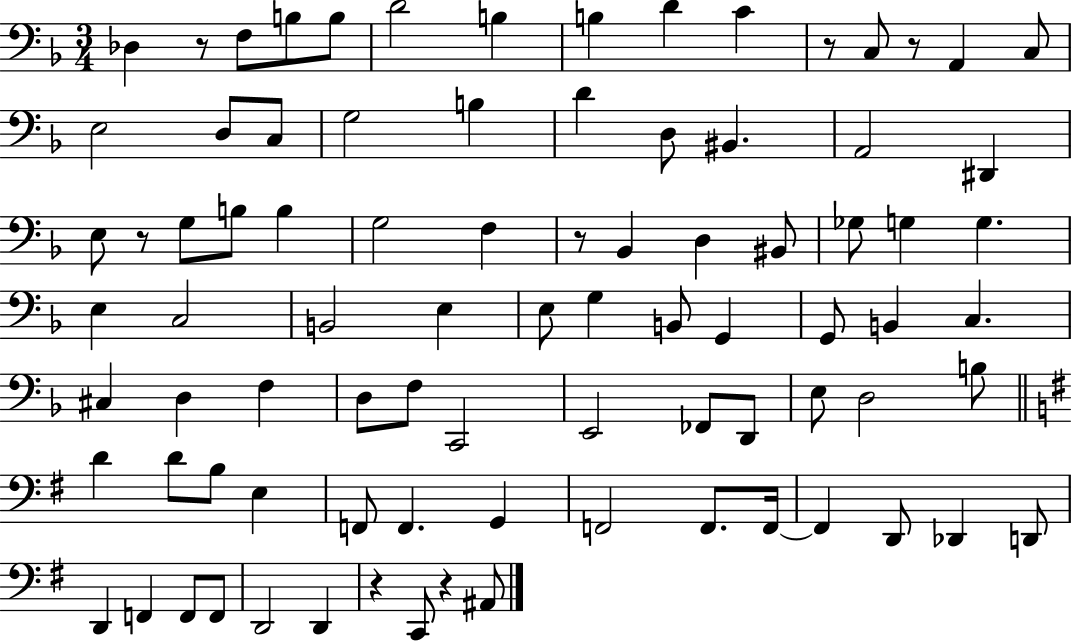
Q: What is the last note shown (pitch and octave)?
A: A#2